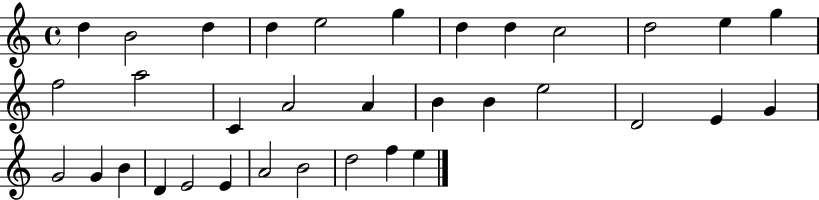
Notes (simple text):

D5/q B4/h D5/q D5/q E5/h G5/q D5/q D5/q C5/h D5/h E5/q G5/q F5/h A5/h C4/q A4/h A4/q B4/q B4/q E5/h D4/h E4/q G4/q G4/h G4/q B4/q D4/q E4/h E4/q A4/h B4/h D5/h F5/q E5/q